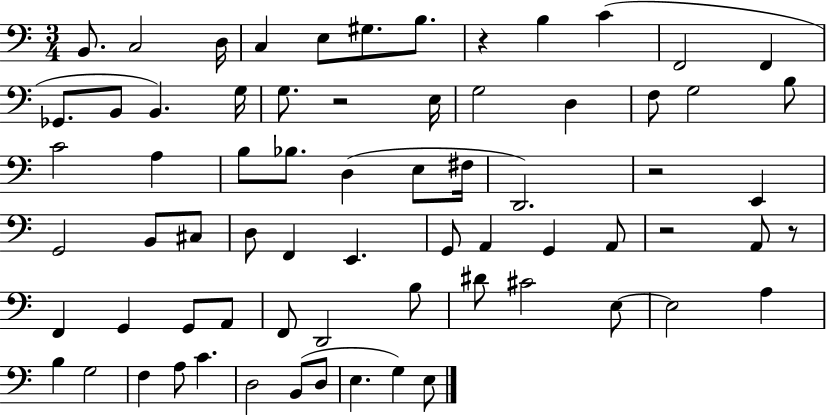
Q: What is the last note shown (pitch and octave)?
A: E3